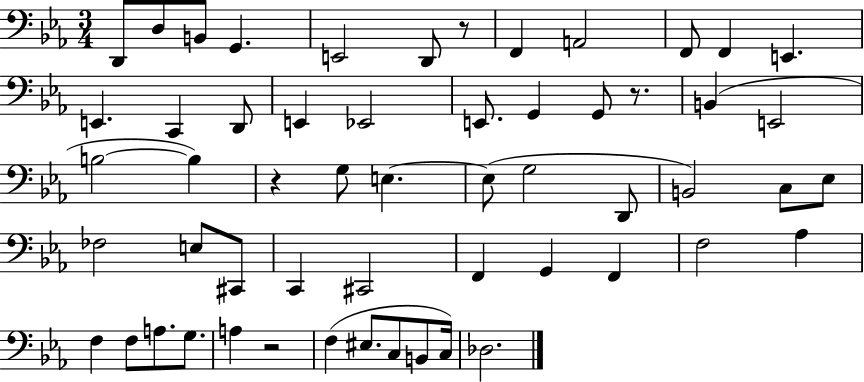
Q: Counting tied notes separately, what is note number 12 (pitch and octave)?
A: E2